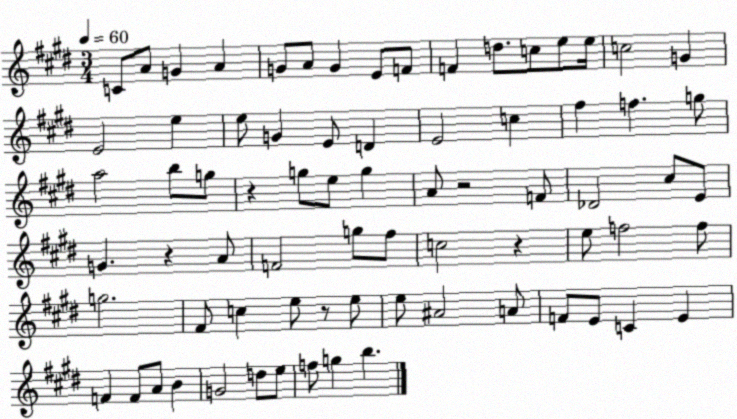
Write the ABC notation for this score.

X:1
T:
M:3/4
L:1/8
Q:1/4=60
K:E
=C A =G2 A2 | =G A =G2 E =F | =F2 =d3/2 =c e e/2 | =c4 =G2 |
E4 e2 | e =G2 E =D2 | E4 =c2 | f2 =f3 =g |
a4 b =g | z2 =g e =g2 | A z4 =F | _D4 c E |
=G3 z2 A | =F4 =g ^f | =c4 z2 | e =f4 =f |
=g6 | F =c2 e z e | e ^A4 =A | =F E =C2 E2 |
=F2 =F A B2 | =G4 =d e | =f =g2 b3 |]